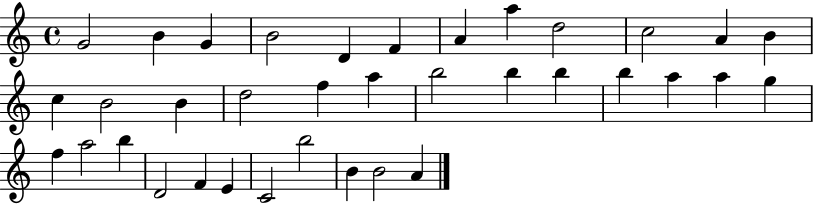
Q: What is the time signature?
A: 4/4